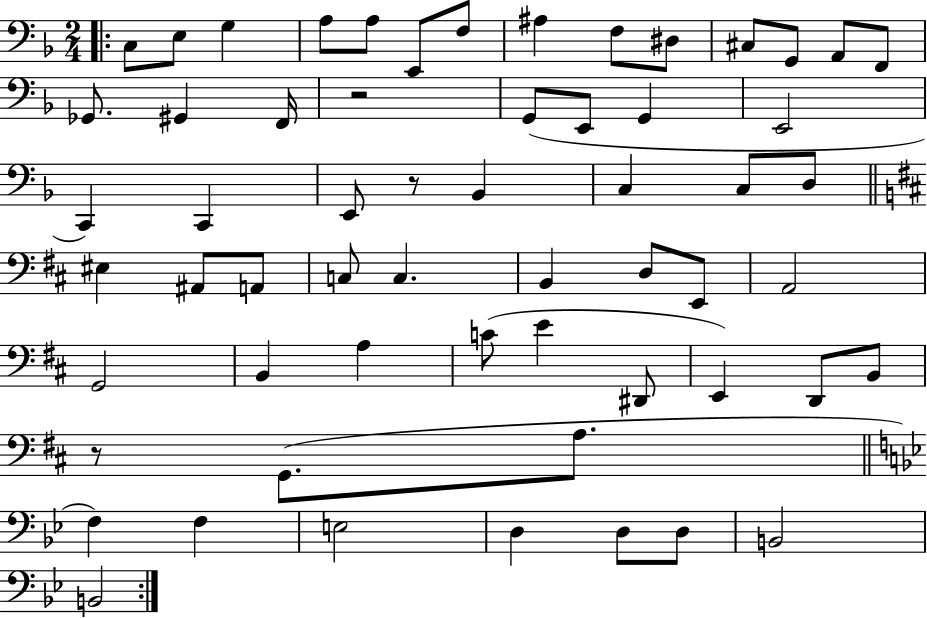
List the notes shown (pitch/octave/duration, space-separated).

C3/e E3/e G3/q A3/e A3/e E2/e F3/e A#3/q F3/e D#3/e C#3/e G2/e A2/e F2/e Gb2/e. G#2/q F2/s R/h G2/e E2/e G2/q E2/h C2/q C2/q E2/e R/e Bb2/q C3/q C3/e D3/e E#3/q A#2/e A2/e C3/e C3/q. B2/q D3/e E2/e A2/h G2/h B2/q A3/q C4/e E4/q D#2/e E2/q D2/e B2/e R/e G2/e. A3/e. F3/q F3/q E3/h D3/q D3/e D3/e B2/h B2/h